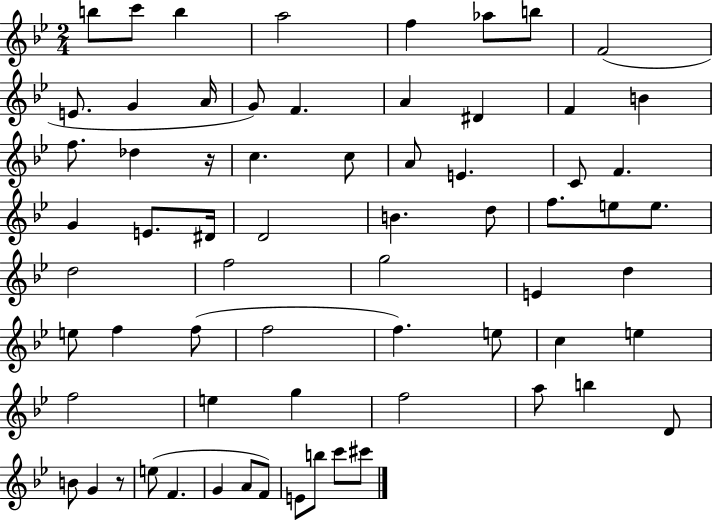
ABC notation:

X:1
T:
M:2/4
L:1/8
K:Bb
=b c' =b2 | a4 | f2 _a =b | (F4 |
=E3/2 G2 A/2 | G) F3 | A2 ^D2 | F2 =B2 |
f3/2 _d2 z/2 | c3 c | A =E3 | C F3 |
G2 =E3/2 ^D/2 | D4 | =B3 d | f3/2 =e =e3/2 |
d4 | f4 | g4 | =E2 d2 |
=e f2 (f | f4 | f3) =e | c2 =e2 |
f4 | =e2 g2 | f4 | a =b2 D |
=B G2 z | (=e F3 | G2 A F) | =E =b c' ^c' |]